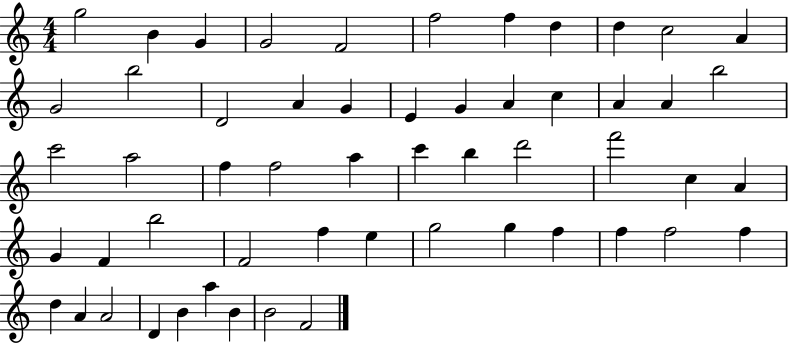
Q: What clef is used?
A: treble